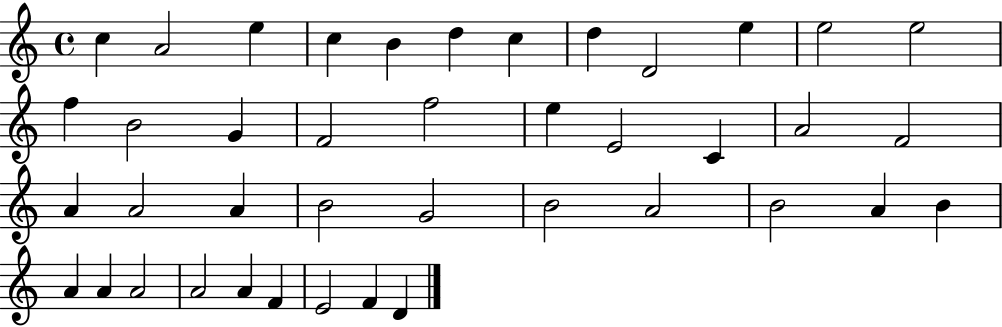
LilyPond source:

{
  \clef treble
  \time 4/4
  \defaultTimeSignature
  \key c \major
  c''4 a'2 e''4 | c''4 b'4 d''4 c''4 | d''4 d'2 e''4 | e''2 e''2 | \break f''4 b'2 g'4 | f'2 f''2 | e''4 e'2 c'4 | a'2 f'2 | \break a'4 a'2 a'4 | b'2 g'2 | b'2 a'2 | b'2 a'4 b'4 | \break a'4 a'4 a'2 | a'2 a'4 f'4 | e'2 f'4 d'4 | \bar "|."
}